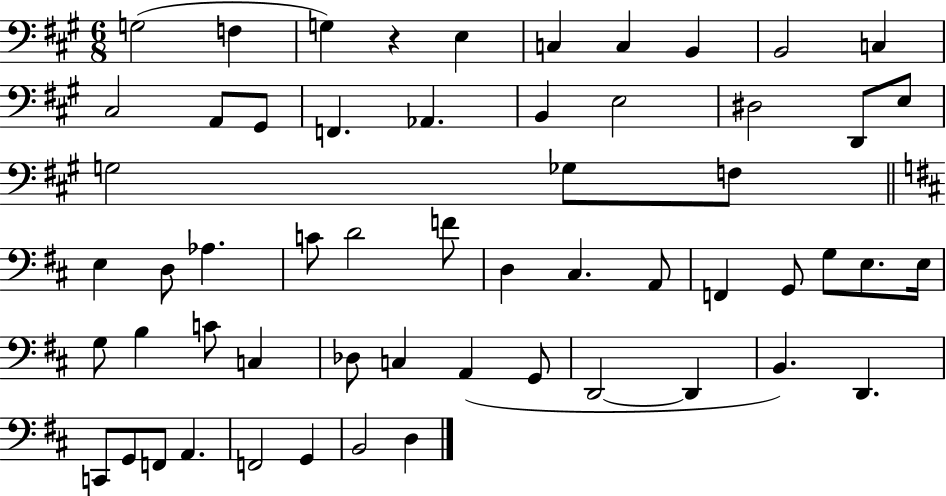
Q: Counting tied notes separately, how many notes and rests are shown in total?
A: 57